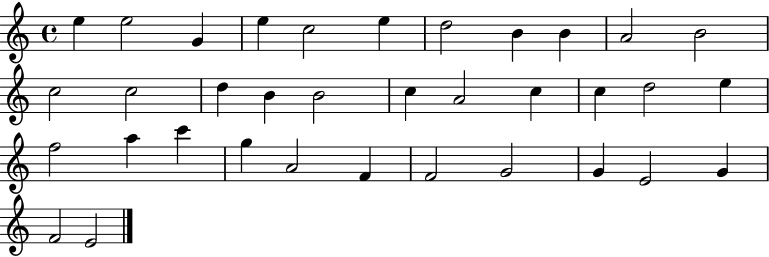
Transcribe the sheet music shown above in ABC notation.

X:1
T:
M:C
L:1/8
K:C
e2 e4 G2 | e2 c4 e2 | d4 B2 B2 | A4 B4 |
c4 c4 | d2 B2 B4 | c2 A4 c2 | c2 d4 e2 |
f4 a2 c'2 | g2 A4 F2 | F4 G4 | G2 E4 G2 |
F4 E4 |]